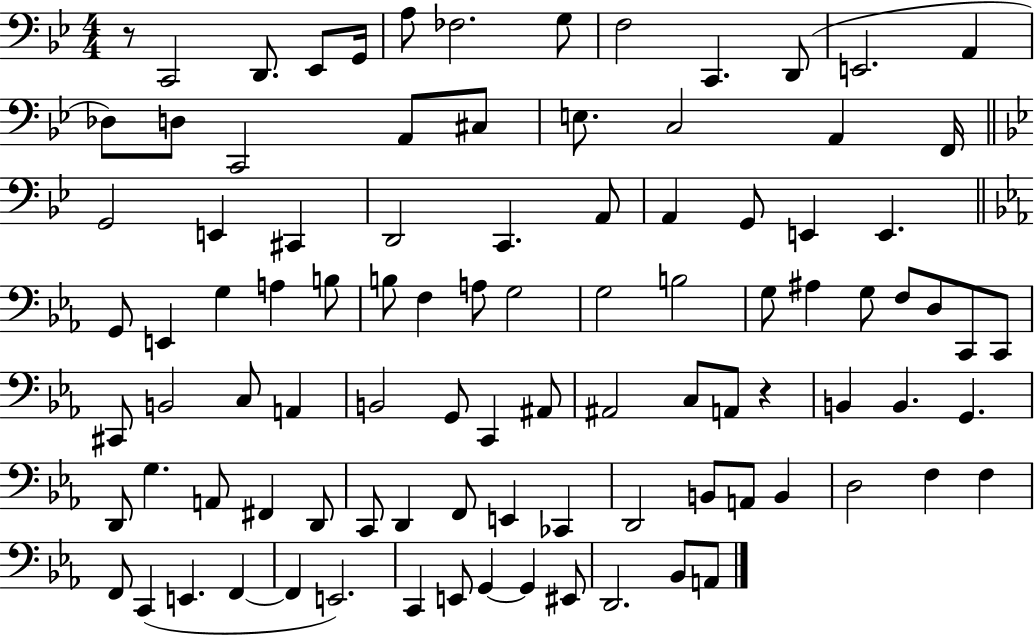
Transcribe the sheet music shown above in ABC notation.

X:1
T:
M:4/4
L:1/8
K:Bb clef=bass
z C,,4 D,,3/2 E,, G,,/2 | A, _F,6 G, | F,4 C,,3 (D,, | =E,,6 A,,2 |
_D,) =D, C,,4 A,, ^C, | =E,3/2 C,4 A,,2 F,,/2 ||
K:Gm clef=bass
G,,4 =E,,2 ^C,,2 | D,,4 C,,3 A,, | A,,2 G,, =E,,2 =E,,3 ||
K:Cm clef=bass
G,, =E,,2 G,2 =A,2 =B, | =B, F,2 =A, G,4 | G,4 =B,4 | G, ^A,2 G, F, D, C,, C,, |
^C,, =B,,4 =C, =A,,2 | =B,,4 G,, C,,2 ^A,, | ^A,,4 C, =A,, z2 | =B,,2 =B,,3 G,,3 |
D,, G,3 =A,, ^F,,2 D,, | C,, D,,2 F,, =E,,2 _C,,2 | D,,4 =B,, =A,, =B,,2 | D,4 F,2 F,2 |
F,, (C,,2 =E,,3 F,,2- | F,,2 =E,,6) | C,,2 =E,, G,,2- G,,2 ^E,, | D,,6 B,, =A,, |]